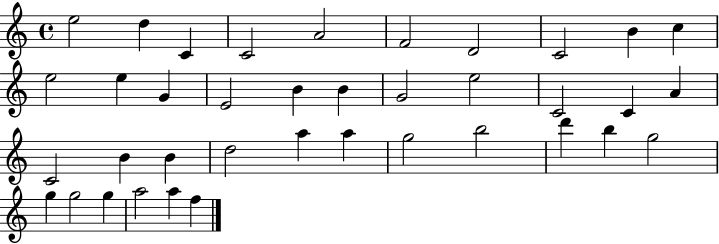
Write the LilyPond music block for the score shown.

{
  \clef treble
  \time 4/4
  \defaultTimeSignature
  \key c \major
  e''2 d''4 c'4 | c'2 a'2 | f'2 d'2 | c'2 b'4 c''4 | \break e''2 e''4 g'4 | e'2 b'4 b'4 | g'2 e''2 | c'2 c'4 a'4 | \break c'2 b'4 b'4 | d''2 a''4 a''4 | g''2 b''2 | d'''4 b''4 g''2 | \break g''4 g''2 g''4 | a''2 a''4 f''4 | \bar "|."
}